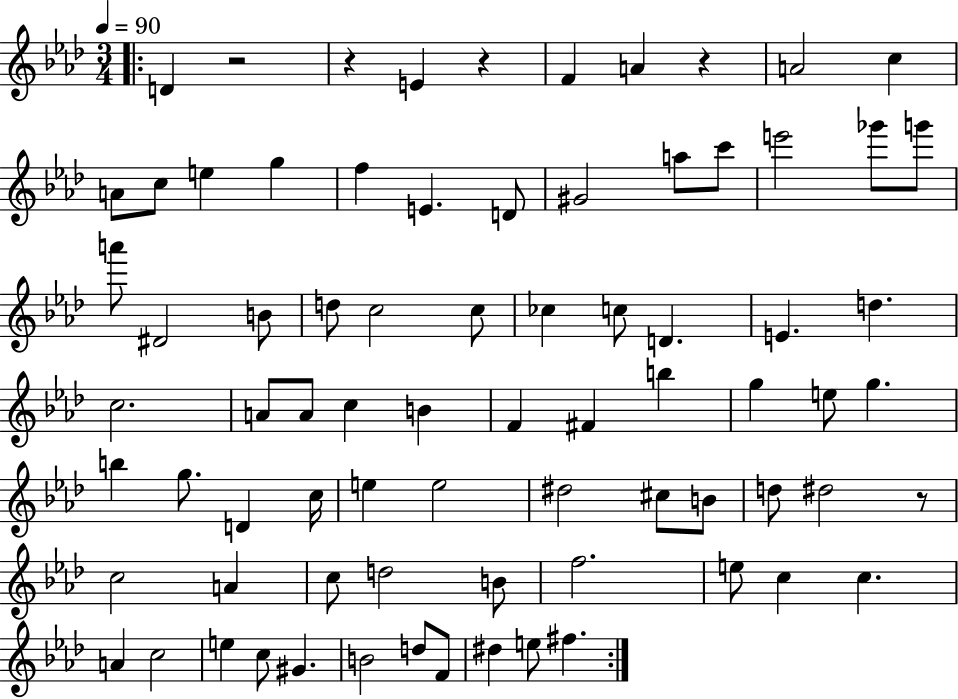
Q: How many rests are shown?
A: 5